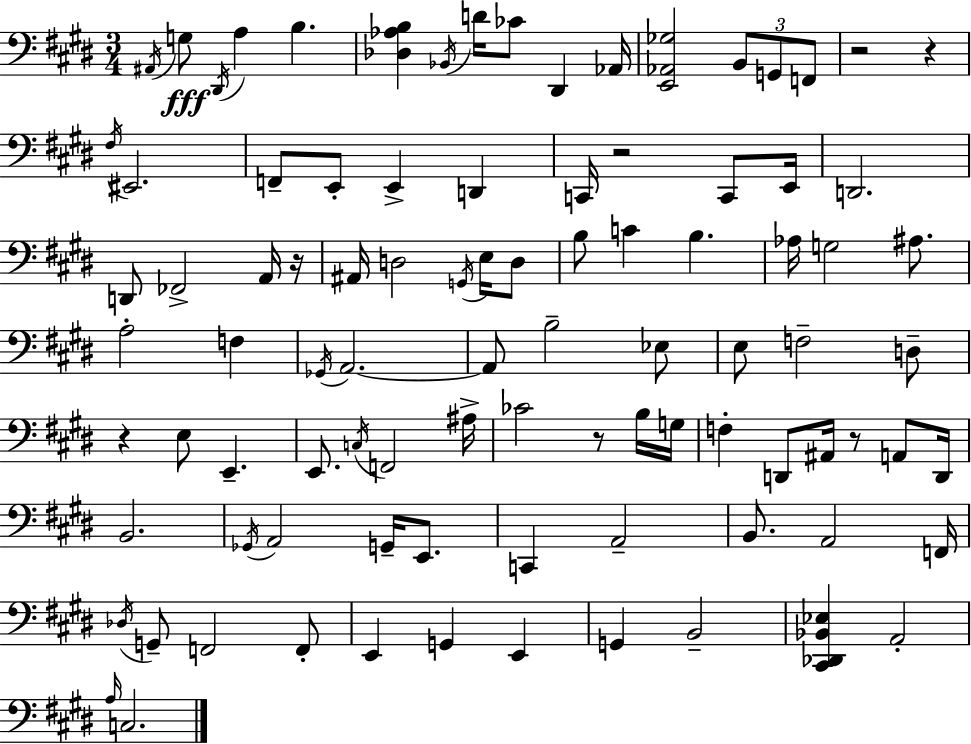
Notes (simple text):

{A#2/s} G3/e {D#2/s} A3/q B3/q. [Db3,Ab3,B3]/q {Bb2/s} D4/s Cb4/e D#2/q Ab2/s [E2,Ab2,Gb3]/h 3(B2/e G2/e F2/e) R/h R/q {F#3/s} E#2/h. F2/e E2/e E2/q D2/q C2/s R/h C2/e E2/s D2/h. D2/e Fb2/h A2/s R/s A#2/s D3/h {G2/s} E3/s D3/e B3/e C4/q B3/q. Ab3/s G3/h A#3/e. A3/h F3/q {Gb2/s} A2/h. A2/e B3/h Eb3/e E3/e F3/h D3/e R/q E3/e E2/q. E2/e. {C3/s} F2/h A#3/s Cb4/h R/e B3/s G3/s F3/q D2/e A#2/s R/e A2/e D2/s B2/h. {Gb2/s} A2/h G2/s E2/e. C2/q A2/h B2/e. A2/h F2/s {Db3/s} G2/e F2/h F2/e E2/q G2/q E2/q G2/q B2/h [C#2,Db2,Bb2,Eb3]/q A2/h {A3/s} C3/h.